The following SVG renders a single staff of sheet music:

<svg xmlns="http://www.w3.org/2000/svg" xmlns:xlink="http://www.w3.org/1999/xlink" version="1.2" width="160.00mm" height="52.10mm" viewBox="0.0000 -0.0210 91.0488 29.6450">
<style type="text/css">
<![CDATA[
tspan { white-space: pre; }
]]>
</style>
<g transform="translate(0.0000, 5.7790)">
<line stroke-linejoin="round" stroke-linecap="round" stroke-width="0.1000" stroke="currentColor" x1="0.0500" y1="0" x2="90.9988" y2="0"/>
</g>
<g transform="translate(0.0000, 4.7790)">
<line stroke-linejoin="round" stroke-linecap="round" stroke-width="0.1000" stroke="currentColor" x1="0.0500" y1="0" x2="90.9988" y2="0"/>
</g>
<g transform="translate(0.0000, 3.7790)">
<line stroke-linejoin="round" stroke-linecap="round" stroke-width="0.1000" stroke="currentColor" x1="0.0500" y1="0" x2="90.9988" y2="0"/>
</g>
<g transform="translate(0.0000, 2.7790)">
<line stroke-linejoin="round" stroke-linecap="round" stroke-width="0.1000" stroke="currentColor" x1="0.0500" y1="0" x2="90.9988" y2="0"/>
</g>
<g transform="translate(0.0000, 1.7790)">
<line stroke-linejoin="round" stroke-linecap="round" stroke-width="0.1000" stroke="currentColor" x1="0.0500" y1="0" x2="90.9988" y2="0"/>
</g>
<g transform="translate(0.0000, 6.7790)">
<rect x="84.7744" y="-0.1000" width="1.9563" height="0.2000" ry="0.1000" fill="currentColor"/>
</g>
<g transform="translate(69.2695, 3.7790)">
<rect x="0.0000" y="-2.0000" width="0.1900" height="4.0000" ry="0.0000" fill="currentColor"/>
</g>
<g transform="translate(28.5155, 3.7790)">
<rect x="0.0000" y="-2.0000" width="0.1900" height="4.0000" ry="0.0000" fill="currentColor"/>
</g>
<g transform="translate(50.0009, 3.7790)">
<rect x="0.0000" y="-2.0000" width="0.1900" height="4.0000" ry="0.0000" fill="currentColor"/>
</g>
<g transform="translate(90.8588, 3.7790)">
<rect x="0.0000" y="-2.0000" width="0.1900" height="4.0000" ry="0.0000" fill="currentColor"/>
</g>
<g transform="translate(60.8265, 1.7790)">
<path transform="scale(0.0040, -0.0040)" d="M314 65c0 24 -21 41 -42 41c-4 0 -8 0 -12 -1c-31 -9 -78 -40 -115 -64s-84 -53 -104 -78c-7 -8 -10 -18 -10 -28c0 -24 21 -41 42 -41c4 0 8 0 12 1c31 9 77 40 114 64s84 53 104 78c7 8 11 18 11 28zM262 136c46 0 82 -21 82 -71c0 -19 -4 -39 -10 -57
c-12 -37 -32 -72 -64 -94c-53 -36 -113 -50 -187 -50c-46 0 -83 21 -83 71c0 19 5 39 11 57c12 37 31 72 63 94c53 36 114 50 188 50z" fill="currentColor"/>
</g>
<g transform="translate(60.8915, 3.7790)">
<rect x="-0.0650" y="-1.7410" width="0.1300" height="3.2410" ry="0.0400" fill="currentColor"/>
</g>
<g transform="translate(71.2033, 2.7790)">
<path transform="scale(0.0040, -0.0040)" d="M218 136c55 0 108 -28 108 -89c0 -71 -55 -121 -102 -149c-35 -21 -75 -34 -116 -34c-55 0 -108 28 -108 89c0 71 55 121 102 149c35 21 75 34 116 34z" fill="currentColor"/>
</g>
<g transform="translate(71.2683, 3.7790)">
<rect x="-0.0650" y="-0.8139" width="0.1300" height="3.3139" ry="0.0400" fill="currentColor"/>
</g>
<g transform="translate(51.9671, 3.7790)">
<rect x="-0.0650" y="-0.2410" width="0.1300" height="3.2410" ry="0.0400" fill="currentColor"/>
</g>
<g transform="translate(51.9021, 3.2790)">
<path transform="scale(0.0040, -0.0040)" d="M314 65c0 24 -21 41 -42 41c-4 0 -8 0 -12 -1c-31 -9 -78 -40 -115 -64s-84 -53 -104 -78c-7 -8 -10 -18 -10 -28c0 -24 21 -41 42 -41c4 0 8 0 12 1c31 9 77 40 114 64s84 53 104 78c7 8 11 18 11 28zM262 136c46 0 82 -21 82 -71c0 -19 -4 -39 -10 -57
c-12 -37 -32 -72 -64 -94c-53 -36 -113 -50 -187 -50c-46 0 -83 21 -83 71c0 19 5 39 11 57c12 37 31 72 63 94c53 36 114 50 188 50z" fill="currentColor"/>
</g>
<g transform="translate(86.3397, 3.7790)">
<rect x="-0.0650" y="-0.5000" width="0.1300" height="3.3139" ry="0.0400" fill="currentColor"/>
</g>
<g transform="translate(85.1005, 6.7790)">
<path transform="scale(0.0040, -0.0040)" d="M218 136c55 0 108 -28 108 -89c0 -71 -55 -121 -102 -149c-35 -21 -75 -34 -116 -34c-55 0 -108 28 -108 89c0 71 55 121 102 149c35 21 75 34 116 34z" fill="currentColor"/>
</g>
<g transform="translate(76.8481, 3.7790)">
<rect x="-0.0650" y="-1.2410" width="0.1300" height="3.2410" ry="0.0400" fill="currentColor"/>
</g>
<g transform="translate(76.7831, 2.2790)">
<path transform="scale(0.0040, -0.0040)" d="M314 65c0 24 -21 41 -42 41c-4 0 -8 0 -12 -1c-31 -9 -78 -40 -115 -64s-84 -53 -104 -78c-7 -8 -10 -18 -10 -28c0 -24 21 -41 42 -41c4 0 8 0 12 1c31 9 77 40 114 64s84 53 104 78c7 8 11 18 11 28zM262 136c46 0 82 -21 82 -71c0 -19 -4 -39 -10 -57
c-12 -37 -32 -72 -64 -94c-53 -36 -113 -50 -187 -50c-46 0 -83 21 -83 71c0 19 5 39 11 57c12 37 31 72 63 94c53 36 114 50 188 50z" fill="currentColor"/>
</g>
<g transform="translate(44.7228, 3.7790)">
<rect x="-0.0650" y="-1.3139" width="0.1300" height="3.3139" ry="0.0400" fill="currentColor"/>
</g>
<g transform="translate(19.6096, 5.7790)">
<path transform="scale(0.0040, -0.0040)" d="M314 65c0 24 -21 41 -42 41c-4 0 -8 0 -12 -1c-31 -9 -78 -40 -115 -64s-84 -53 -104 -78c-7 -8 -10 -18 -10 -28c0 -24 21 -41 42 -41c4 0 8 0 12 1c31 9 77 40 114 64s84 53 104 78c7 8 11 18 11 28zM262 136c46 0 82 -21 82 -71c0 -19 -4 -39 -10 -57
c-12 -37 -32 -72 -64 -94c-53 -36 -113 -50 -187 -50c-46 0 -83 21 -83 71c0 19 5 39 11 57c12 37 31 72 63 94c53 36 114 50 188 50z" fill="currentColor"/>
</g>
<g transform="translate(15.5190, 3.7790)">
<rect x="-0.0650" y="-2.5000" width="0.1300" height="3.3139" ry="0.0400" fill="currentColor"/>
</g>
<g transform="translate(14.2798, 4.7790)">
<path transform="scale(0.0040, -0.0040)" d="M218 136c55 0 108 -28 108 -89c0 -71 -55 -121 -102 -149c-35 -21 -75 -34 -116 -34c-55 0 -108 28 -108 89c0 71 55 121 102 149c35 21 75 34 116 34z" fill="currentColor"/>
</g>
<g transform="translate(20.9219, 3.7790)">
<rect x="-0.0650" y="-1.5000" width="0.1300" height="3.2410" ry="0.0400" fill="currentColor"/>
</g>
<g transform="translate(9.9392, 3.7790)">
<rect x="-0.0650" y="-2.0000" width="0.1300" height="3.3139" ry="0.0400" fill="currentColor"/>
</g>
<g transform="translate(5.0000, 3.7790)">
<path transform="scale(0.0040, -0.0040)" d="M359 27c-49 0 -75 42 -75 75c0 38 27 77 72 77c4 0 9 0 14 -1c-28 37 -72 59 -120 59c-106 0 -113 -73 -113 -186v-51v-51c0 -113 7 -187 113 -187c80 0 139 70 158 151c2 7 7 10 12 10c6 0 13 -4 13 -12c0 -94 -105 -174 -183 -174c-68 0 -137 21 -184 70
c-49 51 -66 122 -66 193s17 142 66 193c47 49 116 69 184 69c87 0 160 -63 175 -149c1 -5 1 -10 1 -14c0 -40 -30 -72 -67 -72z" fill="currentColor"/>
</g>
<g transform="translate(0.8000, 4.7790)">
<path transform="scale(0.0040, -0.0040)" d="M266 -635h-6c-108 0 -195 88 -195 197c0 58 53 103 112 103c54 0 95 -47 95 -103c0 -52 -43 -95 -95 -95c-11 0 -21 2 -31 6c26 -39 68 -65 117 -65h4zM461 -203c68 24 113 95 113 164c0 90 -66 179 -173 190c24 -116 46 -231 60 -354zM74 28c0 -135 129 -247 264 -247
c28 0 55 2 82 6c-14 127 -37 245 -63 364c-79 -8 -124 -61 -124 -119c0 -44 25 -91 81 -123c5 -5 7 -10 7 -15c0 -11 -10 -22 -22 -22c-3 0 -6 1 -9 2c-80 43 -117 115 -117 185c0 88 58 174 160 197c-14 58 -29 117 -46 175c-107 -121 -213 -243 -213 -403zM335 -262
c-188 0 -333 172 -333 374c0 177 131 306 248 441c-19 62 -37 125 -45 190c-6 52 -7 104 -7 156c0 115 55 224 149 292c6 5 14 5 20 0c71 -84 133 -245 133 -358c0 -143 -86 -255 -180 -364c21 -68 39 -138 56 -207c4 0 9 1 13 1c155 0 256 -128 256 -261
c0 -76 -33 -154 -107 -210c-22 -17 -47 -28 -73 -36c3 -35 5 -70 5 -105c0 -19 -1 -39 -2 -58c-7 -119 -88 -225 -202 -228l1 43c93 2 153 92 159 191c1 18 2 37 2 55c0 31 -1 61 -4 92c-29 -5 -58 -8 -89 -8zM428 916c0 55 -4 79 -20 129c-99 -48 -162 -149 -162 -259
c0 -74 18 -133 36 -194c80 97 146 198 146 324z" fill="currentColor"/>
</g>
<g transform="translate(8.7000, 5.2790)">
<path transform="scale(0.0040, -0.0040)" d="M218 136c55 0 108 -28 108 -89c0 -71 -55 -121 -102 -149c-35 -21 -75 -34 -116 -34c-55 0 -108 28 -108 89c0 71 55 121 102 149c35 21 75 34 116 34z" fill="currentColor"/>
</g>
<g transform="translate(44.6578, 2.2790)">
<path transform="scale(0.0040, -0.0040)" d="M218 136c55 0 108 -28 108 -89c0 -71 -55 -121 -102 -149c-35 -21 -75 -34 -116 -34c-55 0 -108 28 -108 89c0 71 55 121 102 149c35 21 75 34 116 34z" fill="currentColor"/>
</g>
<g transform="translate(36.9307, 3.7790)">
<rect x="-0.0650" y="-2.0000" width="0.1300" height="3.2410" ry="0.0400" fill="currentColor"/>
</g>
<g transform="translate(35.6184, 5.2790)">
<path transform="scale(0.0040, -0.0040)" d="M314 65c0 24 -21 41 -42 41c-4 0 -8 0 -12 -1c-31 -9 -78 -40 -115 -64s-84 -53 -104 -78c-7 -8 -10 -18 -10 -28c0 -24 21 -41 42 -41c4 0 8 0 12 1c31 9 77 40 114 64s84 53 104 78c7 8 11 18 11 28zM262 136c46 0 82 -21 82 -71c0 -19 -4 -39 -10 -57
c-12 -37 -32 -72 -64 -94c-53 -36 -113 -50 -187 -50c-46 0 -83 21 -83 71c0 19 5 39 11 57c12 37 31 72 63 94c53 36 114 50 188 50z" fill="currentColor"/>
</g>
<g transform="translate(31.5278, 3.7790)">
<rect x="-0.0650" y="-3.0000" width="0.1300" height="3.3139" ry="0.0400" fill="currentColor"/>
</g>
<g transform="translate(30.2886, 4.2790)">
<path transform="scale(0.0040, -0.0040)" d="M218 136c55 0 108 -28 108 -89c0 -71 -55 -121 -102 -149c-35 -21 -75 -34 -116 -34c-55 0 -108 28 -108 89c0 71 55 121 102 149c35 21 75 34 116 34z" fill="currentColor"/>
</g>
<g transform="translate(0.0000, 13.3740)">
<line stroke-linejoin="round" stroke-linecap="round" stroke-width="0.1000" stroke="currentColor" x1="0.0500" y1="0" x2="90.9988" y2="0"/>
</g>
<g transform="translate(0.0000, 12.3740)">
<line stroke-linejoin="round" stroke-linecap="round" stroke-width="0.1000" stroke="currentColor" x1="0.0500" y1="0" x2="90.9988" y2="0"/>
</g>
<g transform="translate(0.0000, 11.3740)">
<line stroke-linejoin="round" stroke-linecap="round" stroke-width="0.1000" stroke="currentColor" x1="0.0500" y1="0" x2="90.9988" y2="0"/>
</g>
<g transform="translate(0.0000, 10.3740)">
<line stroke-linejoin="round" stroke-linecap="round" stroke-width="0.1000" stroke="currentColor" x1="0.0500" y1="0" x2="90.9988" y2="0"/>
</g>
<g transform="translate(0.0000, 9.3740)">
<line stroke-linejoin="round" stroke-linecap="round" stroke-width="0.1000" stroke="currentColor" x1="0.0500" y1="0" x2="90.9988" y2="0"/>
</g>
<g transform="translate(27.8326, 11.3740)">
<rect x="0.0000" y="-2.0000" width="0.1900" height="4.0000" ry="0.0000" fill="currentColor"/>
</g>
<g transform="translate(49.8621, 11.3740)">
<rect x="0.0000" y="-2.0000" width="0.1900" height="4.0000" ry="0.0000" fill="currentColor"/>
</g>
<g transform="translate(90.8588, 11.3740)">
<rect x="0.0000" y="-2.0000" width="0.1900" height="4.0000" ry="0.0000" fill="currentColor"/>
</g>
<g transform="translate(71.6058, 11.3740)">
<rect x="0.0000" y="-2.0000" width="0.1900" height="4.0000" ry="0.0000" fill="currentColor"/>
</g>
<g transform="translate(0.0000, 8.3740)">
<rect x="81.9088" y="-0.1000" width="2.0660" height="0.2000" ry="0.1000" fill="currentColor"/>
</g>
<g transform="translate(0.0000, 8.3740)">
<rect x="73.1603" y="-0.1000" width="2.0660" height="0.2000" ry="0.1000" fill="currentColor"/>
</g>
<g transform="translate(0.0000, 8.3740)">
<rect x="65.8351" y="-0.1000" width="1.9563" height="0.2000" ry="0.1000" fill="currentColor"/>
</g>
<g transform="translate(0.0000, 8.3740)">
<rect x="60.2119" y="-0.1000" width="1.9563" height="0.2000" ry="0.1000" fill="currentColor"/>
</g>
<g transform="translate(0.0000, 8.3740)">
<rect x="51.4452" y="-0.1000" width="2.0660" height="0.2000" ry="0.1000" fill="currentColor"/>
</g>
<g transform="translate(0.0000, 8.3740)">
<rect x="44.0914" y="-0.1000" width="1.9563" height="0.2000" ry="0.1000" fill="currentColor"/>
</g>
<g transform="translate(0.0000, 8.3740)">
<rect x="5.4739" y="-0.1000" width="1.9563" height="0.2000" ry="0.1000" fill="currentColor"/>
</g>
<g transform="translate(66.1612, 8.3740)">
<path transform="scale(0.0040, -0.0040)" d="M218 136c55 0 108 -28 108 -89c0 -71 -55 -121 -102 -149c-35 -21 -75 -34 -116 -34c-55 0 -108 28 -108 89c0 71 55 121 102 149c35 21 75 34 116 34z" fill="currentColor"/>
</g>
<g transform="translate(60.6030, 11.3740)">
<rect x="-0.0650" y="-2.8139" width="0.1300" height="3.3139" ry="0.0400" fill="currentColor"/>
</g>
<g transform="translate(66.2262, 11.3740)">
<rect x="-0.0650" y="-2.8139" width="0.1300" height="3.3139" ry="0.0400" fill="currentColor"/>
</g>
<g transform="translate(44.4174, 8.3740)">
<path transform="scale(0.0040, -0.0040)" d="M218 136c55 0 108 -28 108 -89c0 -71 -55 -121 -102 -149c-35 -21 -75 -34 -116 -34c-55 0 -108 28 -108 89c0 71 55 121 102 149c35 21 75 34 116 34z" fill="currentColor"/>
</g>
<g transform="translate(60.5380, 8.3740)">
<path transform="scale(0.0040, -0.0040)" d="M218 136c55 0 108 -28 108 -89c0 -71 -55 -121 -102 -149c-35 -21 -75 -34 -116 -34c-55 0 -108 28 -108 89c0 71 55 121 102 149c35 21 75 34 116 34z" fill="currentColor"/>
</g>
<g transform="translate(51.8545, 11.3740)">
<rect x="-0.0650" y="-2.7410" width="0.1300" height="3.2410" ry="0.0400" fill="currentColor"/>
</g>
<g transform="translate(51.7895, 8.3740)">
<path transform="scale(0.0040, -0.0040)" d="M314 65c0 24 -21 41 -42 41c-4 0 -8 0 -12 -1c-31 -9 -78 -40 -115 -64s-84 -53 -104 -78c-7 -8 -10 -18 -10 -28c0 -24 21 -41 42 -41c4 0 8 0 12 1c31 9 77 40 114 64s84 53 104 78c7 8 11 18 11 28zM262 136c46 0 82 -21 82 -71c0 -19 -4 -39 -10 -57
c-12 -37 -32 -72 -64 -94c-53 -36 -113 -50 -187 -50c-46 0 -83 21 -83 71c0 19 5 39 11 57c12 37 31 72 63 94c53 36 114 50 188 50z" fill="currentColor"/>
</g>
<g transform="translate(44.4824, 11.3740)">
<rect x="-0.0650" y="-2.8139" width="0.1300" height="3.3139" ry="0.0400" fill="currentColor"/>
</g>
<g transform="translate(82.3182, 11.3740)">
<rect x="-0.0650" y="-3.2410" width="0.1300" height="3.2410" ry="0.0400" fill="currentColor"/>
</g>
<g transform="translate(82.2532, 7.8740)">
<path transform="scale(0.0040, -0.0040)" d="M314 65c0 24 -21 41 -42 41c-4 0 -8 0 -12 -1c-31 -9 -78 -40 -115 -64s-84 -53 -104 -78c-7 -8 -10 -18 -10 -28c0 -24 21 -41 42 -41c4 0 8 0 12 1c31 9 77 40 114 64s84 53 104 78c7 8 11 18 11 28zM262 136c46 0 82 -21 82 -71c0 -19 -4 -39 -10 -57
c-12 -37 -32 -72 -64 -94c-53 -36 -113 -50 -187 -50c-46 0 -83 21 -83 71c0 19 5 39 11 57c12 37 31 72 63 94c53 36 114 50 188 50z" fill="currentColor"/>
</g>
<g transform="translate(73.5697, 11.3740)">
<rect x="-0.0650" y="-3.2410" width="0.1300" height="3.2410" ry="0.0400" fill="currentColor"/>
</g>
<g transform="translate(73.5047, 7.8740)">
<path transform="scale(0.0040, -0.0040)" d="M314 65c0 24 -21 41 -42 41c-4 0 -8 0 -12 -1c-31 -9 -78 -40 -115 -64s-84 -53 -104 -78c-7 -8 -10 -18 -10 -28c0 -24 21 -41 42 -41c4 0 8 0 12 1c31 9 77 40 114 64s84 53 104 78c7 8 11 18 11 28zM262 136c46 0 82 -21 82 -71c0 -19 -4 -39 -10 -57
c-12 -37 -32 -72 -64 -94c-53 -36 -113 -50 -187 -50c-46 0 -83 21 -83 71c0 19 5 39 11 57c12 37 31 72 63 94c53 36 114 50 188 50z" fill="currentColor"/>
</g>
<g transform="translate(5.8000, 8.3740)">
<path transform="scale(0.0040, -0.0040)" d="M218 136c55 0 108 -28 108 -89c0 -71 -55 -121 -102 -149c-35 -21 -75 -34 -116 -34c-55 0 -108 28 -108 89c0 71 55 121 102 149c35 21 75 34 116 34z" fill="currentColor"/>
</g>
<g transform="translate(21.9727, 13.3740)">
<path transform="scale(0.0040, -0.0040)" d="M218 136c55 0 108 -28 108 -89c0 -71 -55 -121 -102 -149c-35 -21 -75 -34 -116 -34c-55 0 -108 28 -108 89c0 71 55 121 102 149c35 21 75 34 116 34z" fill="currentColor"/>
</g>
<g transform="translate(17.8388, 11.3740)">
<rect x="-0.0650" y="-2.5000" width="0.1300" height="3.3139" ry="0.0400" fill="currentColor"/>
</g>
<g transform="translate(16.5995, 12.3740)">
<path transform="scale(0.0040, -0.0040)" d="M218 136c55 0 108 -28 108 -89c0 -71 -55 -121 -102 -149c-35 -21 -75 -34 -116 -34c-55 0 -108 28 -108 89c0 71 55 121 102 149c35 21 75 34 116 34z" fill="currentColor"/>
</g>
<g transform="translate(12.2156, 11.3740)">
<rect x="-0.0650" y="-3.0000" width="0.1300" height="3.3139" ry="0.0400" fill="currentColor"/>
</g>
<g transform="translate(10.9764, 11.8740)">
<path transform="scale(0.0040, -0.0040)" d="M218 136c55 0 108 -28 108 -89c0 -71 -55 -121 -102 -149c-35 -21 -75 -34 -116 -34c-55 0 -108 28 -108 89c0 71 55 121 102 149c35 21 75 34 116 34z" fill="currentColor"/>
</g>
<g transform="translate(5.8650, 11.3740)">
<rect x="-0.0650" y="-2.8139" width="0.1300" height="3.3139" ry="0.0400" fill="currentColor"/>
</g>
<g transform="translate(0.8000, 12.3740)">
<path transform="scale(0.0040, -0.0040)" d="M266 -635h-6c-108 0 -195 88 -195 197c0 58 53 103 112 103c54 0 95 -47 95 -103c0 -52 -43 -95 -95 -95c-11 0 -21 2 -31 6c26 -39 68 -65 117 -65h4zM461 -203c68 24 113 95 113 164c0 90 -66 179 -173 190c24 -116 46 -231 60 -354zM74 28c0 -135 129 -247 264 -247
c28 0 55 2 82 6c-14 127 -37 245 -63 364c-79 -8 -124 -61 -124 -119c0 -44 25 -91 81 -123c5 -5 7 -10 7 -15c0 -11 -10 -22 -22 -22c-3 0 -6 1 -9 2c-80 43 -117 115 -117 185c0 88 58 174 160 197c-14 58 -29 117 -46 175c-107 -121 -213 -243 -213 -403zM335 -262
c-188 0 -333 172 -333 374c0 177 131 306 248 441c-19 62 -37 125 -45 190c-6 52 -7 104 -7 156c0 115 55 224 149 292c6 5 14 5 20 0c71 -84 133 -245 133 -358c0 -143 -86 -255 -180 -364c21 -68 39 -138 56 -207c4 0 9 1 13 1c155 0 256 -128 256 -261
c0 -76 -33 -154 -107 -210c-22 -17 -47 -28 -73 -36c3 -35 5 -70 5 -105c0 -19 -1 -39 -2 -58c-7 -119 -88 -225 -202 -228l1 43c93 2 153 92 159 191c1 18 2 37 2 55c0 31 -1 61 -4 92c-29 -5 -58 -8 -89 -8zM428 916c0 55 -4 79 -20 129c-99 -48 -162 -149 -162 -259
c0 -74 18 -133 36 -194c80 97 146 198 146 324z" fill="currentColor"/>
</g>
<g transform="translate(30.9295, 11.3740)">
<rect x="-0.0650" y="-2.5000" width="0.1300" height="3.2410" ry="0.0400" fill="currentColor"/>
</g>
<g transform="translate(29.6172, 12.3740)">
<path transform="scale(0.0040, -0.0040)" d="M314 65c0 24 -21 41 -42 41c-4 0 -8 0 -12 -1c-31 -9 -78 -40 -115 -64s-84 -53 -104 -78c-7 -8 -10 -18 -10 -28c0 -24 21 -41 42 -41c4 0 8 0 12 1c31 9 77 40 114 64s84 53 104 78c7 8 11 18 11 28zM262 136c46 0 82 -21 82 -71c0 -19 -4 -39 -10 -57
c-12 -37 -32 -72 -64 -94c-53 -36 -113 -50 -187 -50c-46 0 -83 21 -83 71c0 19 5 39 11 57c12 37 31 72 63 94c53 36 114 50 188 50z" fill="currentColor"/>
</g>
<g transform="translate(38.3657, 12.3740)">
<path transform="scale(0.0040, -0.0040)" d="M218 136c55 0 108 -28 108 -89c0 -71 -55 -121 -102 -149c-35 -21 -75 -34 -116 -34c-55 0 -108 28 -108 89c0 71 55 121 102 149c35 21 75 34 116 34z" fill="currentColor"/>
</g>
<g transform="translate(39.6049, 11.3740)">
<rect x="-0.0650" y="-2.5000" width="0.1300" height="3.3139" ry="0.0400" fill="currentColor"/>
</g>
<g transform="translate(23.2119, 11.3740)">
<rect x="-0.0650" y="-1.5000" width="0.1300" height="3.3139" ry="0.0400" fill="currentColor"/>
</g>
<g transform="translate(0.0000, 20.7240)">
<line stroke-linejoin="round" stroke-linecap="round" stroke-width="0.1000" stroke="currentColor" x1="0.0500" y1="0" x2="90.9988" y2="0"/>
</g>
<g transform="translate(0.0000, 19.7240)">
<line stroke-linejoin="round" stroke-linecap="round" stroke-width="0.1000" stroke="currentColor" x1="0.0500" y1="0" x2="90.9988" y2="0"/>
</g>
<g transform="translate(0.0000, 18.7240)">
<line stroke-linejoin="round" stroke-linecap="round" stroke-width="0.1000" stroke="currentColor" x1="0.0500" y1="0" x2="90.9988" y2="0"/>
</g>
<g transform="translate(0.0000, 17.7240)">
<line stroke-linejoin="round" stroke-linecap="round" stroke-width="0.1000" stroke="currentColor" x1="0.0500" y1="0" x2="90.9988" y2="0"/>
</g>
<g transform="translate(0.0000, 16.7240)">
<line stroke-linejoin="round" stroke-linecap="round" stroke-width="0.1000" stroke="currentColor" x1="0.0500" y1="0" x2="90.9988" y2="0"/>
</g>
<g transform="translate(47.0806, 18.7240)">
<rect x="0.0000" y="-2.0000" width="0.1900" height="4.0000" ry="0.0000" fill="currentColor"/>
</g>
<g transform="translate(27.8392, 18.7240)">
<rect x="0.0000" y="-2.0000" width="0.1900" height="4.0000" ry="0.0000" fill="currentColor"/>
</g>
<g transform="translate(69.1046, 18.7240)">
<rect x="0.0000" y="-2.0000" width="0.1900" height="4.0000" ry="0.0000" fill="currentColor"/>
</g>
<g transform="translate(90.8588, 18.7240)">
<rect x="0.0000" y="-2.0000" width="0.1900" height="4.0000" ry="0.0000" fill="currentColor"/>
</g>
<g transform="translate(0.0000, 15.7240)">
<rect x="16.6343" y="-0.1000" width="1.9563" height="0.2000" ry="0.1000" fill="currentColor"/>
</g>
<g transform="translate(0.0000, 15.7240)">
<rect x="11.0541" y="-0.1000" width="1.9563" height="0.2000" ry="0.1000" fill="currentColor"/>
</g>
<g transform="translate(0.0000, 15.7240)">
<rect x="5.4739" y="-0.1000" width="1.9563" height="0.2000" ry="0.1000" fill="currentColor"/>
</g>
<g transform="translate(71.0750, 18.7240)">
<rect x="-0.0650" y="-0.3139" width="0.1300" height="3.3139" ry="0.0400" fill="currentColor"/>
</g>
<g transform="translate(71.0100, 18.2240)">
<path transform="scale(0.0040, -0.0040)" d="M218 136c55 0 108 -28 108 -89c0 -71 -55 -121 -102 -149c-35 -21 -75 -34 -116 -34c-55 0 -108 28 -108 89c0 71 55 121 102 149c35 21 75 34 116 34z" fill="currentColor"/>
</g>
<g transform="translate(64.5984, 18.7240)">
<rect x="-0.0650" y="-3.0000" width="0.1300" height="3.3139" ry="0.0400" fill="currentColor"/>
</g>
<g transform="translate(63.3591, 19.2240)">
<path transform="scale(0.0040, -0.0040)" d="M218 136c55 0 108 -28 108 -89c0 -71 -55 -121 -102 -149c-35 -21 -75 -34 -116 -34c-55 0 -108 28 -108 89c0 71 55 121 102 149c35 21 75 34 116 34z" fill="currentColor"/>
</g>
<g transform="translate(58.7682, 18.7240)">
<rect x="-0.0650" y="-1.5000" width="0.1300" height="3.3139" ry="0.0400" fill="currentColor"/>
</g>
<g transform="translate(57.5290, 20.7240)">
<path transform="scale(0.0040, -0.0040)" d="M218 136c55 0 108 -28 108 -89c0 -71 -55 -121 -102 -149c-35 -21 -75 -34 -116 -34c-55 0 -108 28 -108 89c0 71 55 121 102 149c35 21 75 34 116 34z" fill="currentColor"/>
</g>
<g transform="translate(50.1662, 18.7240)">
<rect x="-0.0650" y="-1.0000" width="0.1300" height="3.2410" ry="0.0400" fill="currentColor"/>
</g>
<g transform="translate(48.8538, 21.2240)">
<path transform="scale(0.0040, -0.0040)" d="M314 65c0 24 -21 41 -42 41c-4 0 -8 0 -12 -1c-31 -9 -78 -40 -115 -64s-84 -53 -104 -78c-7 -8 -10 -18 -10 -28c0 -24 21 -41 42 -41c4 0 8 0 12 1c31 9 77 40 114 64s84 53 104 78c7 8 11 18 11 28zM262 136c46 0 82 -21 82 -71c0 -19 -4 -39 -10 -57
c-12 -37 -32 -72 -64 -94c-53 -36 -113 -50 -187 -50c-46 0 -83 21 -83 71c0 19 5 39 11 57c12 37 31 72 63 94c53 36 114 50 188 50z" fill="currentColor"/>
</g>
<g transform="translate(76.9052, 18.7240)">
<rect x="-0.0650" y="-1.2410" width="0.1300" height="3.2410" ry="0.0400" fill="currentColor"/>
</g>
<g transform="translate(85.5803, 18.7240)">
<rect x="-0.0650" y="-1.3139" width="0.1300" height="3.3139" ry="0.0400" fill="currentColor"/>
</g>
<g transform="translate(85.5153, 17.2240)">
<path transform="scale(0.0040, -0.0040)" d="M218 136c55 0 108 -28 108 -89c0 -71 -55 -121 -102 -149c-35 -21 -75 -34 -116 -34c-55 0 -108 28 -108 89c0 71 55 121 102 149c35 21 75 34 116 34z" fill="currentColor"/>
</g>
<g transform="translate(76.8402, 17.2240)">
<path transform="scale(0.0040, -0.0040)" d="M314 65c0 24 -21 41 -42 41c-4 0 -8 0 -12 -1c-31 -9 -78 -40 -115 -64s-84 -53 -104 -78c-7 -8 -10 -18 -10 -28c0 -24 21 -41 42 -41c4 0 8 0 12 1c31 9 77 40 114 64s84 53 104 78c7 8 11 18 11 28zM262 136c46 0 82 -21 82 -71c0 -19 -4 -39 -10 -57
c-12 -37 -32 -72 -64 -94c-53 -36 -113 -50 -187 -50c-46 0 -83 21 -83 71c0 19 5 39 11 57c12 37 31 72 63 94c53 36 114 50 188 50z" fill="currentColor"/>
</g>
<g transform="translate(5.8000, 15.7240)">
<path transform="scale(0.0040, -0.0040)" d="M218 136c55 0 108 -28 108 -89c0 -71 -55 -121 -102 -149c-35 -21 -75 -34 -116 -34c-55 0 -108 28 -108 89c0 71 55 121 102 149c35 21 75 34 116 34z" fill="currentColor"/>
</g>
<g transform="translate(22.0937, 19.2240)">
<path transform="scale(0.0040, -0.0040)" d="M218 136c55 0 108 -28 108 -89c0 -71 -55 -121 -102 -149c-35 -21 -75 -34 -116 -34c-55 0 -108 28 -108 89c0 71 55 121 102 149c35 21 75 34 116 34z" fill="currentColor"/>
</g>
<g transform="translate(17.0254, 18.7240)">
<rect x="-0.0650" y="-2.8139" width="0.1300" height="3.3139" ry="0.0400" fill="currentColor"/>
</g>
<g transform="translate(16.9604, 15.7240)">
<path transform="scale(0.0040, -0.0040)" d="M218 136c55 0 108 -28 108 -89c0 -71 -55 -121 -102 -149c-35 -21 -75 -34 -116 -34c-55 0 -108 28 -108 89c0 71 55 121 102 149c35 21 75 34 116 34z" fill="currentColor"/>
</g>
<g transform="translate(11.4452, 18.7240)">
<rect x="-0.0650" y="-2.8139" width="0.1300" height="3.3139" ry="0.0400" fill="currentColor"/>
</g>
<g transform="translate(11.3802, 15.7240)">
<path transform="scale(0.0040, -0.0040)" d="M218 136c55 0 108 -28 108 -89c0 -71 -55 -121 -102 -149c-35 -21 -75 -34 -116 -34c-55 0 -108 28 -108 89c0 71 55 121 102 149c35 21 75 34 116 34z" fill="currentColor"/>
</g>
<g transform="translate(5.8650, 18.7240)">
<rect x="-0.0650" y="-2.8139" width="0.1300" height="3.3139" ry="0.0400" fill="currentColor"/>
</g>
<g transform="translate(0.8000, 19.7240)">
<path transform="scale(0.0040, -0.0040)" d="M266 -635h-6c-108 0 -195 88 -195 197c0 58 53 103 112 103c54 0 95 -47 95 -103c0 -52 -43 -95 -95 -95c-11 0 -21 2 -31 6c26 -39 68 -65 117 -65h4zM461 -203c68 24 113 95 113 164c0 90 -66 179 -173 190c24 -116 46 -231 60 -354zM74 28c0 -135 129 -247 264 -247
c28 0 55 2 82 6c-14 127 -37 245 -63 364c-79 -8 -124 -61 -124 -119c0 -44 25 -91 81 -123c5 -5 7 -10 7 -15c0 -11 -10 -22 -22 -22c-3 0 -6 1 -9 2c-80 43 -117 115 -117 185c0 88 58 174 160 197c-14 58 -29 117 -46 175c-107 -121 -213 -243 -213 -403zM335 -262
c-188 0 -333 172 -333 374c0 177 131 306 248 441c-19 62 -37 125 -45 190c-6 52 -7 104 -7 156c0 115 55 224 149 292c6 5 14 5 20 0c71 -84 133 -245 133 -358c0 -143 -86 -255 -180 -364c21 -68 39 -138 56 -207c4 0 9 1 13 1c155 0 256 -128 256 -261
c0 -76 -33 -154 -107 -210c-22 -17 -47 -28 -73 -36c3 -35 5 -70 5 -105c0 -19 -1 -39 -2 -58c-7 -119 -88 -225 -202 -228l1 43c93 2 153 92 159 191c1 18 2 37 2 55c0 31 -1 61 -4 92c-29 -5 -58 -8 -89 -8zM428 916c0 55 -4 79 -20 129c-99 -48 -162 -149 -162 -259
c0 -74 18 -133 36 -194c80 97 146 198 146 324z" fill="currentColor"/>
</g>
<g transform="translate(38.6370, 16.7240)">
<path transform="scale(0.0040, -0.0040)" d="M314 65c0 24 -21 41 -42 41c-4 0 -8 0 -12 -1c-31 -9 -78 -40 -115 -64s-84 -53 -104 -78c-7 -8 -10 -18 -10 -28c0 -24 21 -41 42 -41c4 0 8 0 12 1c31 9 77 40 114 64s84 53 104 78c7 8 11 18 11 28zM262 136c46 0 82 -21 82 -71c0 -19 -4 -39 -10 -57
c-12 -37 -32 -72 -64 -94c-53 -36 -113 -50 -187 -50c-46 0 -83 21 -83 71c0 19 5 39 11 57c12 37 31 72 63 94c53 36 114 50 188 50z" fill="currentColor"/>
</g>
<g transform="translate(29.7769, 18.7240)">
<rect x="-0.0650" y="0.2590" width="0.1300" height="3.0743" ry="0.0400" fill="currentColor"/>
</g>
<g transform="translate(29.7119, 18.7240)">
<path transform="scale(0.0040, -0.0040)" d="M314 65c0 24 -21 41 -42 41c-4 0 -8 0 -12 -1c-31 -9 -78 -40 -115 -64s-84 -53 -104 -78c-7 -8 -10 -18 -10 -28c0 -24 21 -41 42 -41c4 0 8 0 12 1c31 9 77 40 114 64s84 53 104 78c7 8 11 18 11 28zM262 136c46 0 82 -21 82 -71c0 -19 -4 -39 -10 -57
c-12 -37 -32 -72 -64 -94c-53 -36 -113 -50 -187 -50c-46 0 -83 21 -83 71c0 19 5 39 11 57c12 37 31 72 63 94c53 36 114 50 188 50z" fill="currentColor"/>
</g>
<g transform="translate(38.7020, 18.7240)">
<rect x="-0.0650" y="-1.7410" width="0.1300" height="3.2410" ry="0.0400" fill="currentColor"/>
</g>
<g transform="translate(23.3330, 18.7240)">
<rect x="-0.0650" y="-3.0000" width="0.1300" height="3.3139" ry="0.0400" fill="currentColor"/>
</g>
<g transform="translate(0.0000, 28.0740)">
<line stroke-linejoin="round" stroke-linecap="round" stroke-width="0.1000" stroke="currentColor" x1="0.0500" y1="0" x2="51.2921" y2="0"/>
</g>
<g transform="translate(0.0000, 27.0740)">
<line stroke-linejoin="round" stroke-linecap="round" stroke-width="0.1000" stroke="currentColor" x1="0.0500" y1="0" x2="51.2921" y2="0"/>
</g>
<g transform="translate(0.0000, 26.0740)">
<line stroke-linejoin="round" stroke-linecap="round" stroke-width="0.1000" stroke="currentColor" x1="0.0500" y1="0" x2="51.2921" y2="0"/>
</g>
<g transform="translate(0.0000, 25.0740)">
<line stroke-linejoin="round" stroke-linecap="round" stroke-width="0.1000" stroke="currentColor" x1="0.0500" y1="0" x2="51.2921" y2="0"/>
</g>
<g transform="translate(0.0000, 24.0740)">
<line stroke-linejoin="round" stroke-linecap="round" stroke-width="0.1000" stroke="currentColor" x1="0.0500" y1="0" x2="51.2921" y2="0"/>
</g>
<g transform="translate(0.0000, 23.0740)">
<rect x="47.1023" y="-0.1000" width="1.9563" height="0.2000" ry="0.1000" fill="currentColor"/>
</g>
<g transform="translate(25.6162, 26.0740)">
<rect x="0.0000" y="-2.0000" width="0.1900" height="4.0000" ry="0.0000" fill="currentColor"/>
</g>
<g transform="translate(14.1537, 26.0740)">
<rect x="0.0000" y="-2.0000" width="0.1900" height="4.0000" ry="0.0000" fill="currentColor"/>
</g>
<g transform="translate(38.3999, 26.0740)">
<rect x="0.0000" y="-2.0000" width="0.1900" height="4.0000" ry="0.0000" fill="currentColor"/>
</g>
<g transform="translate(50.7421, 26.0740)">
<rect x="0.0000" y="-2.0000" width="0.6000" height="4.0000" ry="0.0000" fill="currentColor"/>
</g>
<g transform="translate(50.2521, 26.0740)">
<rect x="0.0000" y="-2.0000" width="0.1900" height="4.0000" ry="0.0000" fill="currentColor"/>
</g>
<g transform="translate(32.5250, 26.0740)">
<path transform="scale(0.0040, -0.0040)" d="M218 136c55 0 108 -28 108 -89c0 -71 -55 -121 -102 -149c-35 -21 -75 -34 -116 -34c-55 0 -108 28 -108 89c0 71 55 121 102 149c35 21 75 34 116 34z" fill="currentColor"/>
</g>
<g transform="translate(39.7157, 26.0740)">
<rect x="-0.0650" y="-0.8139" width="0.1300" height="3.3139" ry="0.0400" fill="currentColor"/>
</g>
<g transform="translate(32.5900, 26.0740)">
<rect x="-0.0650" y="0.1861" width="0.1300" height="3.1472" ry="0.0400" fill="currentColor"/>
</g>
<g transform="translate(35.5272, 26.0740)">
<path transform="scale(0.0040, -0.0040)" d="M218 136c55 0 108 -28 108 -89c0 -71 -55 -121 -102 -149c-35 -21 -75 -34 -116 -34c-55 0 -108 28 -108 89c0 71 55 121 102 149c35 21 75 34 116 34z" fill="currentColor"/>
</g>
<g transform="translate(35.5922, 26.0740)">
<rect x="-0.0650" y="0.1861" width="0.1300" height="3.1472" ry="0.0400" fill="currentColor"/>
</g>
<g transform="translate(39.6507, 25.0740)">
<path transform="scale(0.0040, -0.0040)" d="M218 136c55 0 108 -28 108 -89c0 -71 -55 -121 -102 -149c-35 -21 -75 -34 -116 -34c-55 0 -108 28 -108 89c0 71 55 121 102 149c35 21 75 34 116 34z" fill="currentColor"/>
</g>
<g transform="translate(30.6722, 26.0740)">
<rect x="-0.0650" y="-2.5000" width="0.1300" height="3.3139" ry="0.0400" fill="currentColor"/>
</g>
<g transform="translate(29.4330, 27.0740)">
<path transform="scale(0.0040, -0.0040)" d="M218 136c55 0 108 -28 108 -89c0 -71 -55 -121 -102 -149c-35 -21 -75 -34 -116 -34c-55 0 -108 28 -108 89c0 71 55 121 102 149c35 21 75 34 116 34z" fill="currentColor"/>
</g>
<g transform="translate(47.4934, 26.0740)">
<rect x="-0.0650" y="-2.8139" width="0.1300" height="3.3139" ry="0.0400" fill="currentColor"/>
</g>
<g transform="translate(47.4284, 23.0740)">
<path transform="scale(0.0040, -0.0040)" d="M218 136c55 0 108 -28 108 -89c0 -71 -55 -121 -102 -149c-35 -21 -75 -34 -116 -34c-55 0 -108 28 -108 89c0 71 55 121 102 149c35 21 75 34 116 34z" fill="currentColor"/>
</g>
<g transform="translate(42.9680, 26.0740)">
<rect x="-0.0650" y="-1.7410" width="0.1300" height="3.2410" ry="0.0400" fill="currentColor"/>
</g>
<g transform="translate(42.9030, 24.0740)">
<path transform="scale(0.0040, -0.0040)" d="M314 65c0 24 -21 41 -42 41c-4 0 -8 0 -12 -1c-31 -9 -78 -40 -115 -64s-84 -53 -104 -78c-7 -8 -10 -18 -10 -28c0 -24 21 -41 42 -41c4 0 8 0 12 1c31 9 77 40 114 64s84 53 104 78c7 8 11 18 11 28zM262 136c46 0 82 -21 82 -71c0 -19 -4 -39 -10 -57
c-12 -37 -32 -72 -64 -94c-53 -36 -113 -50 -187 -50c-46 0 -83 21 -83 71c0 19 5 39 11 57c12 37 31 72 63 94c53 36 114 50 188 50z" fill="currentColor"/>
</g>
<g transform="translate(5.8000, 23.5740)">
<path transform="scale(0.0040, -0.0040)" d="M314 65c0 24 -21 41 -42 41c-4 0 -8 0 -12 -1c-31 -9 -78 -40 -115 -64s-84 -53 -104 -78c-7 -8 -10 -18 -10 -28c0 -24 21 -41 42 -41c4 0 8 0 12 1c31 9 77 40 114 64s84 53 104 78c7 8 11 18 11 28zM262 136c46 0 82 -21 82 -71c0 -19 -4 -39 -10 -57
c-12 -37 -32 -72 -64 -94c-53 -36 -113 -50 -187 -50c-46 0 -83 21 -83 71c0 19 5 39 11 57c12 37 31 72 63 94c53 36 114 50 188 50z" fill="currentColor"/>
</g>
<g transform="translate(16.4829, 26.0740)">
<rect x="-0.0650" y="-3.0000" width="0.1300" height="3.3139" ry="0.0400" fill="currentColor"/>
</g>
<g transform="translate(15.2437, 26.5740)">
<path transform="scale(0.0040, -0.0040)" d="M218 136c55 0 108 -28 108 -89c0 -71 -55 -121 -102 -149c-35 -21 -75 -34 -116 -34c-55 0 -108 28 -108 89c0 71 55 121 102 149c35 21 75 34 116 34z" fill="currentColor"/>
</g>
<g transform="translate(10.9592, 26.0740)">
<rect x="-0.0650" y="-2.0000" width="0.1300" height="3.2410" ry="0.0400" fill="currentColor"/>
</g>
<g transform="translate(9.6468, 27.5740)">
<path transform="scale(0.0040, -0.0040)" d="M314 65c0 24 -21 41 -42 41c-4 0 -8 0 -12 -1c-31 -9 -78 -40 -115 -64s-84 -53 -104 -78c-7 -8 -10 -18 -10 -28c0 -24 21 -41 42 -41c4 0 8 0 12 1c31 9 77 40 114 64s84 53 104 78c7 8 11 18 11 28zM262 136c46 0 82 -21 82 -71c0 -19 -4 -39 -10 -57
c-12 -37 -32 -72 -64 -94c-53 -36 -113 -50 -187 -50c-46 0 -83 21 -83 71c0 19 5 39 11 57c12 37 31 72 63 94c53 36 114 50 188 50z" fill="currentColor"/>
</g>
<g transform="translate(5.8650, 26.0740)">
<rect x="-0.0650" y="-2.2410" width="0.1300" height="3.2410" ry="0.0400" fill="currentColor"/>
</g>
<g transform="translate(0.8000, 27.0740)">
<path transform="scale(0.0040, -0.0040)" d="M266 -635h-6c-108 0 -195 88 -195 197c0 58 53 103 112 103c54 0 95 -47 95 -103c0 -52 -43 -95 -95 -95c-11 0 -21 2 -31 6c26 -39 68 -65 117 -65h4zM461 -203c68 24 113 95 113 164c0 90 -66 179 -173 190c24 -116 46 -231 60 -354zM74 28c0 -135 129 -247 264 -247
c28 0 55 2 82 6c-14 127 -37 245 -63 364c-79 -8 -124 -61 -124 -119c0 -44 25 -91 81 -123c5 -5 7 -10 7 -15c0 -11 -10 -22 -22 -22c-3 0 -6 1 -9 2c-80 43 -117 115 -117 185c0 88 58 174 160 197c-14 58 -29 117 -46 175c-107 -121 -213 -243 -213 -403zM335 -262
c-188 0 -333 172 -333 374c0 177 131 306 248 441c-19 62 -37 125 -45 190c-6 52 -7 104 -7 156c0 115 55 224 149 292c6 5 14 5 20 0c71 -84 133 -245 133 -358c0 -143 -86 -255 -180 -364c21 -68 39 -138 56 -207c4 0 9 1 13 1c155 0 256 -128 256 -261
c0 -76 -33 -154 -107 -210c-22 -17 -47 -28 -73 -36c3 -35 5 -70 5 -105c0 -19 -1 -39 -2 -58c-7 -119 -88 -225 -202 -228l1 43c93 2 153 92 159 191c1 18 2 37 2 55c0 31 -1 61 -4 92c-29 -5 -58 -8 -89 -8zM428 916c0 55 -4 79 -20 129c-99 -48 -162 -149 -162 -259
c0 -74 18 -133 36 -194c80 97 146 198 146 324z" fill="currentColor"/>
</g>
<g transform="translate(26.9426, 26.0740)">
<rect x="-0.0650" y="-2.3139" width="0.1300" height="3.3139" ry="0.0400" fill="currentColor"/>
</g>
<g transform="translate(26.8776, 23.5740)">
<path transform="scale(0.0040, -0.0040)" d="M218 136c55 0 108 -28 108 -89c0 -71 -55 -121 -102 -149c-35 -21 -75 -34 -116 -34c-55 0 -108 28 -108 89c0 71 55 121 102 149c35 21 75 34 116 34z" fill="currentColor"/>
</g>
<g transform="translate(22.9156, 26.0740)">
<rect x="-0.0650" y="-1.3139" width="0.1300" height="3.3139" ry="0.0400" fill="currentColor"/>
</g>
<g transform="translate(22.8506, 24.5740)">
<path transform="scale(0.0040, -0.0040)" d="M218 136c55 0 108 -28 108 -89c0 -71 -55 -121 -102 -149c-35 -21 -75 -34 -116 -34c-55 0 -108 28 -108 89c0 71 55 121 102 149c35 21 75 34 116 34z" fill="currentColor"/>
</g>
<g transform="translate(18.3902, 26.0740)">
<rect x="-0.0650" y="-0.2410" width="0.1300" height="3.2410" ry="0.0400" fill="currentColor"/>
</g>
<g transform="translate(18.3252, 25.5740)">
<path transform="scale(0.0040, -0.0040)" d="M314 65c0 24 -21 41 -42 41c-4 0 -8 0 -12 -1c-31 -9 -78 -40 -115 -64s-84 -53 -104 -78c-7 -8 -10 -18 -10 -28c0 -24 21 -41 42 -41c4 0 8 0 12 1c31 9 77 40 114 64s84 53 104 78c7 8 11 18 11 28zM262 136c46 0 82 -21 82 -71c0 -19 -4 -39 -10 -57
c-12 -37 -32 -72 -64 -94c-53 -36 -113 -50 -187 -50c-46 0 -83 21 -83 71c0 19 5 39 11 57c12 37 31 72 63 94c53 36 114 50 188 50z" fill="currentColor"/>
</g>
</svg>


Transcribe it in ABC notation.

X:1
T:
M:C
L:1/8
K:C
F2 G2 E4 | A2 F4 e2 | c4 f4 | d2 e4 C2 |
a2 A2 G2 E2 | G4 G2 a2 | a4 a2 a2 | b4 b4 |
a2 a2 a2 A2 | B4 f4 | D4 E2 A2 | c2 e4 e2 |
g4 F4 | A2 c4 e2 | g2 G2 B2 B2 | d2 f4 a2 |]